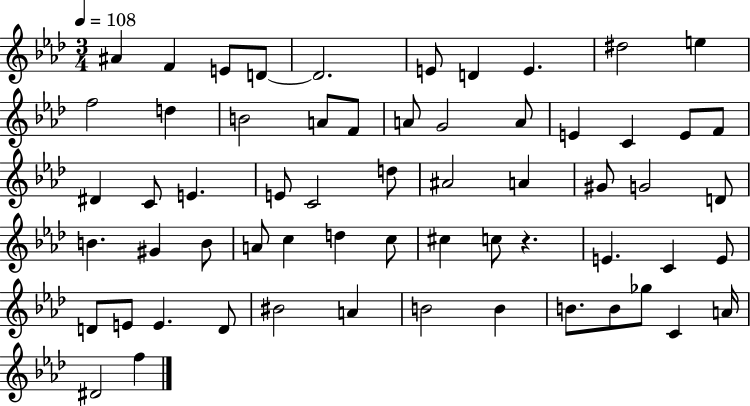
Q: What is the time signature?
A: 3/4